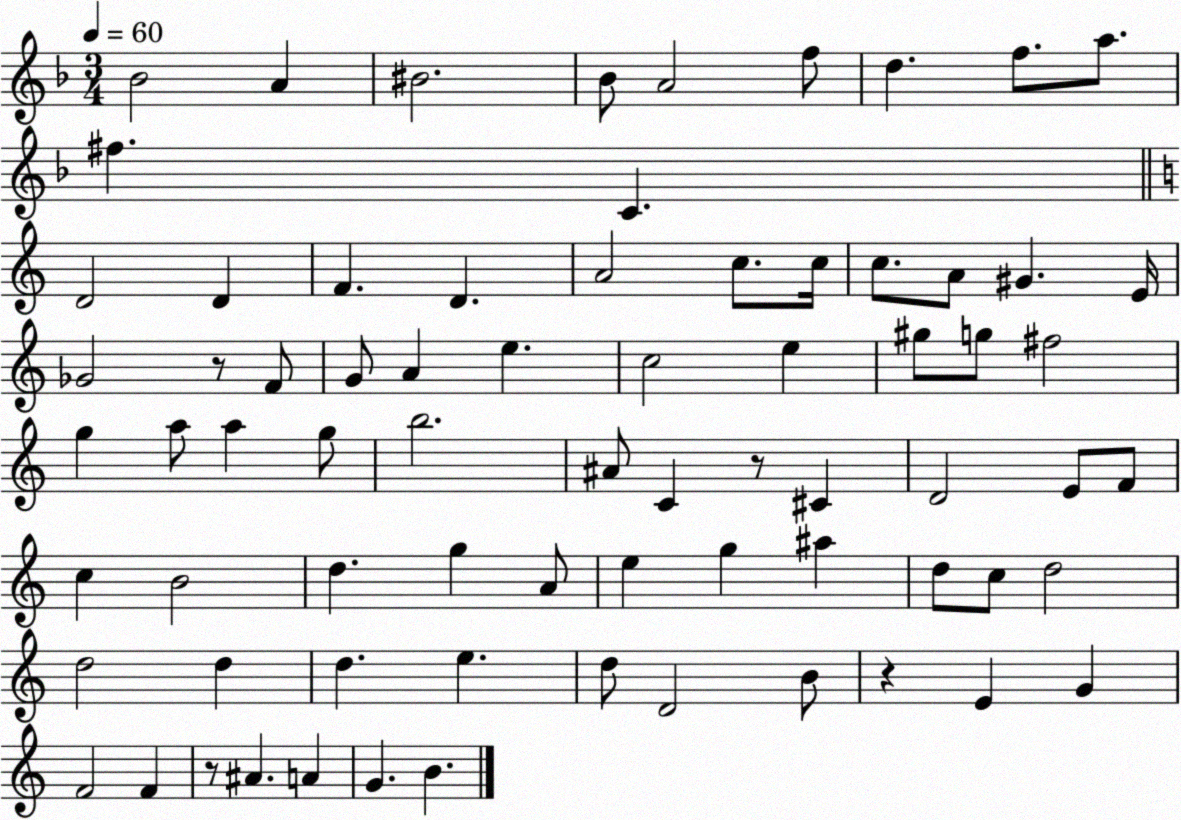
X:1
T:
M:3/4
L:1/8
Q:1/4=60
K:F
B4 A2 | ^B6 | B A4 f | d3 f3/2 a3/2 |
^f3 C3 ||
K:C
D4 D2 | F3 D3 | A4 c3/2 c/2 | c3/2 A ^G3 E/2 |
_G4 z F | G A2 e3 | c4 e2 | ^g =g ^f4 |
g2 a a2 g | b6 | ^A C2 z ^C2 | D4 E F |
c2 B4 | d3 g2 A | e2 g2 ^a2 | d c d4 |
d4 d2 | d3 e3 | d D4 B | z2 E2 G2 |
F4 F2 | z ^A3 =A2 | G3 B3 |]